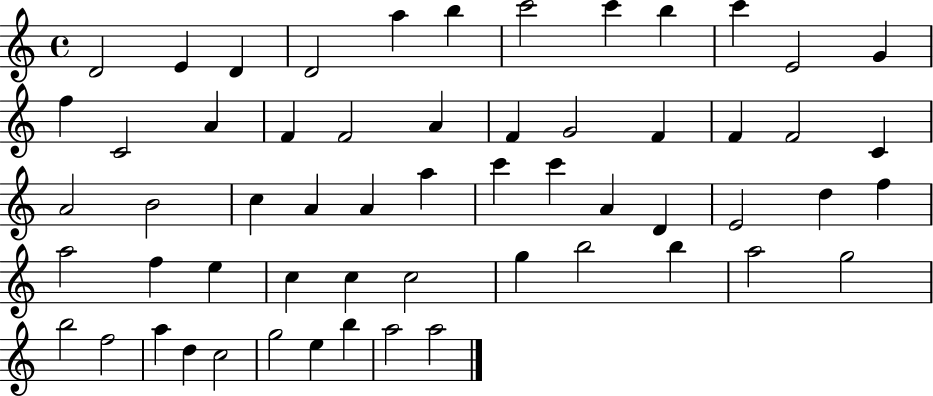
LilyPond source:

{
  \clef treble
  \time 4/4
  \defaultTimeSignature
  \key c \major
  d'2 e'4 d'4 | d'2 a''4 b''4 | c'''2 c'''4 b''4 | c'''4 e'2 g'4 | \break f''4 c'2 a'4 | f'4 f'2 a'4 | f'4 g'2 f'4 | f'4 f'2 c'4 | \break a'2 b'2 | c''4 a'4 a'4 a''4 | c'''4 c'''4 a'4 d'4 | e'2 d''4 f''4 | \break a''2 f''4 e''4 | c''4 c''4 c''2 | g''4 b''2 b''4 | a''2 g''2 | \break b''2 f''2 | a''4 d''4 c''2 | g''2 e''4 b''4 | a''2 a''2 | \break \bar "|."
}